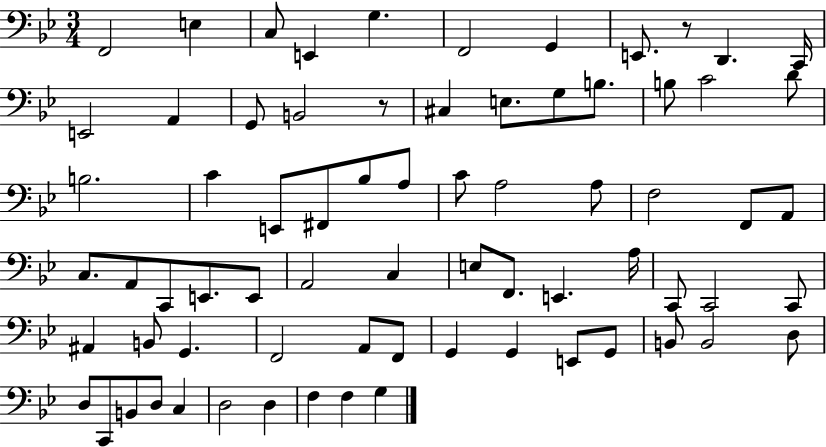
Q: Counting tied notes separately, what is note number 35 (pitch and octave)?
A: A2